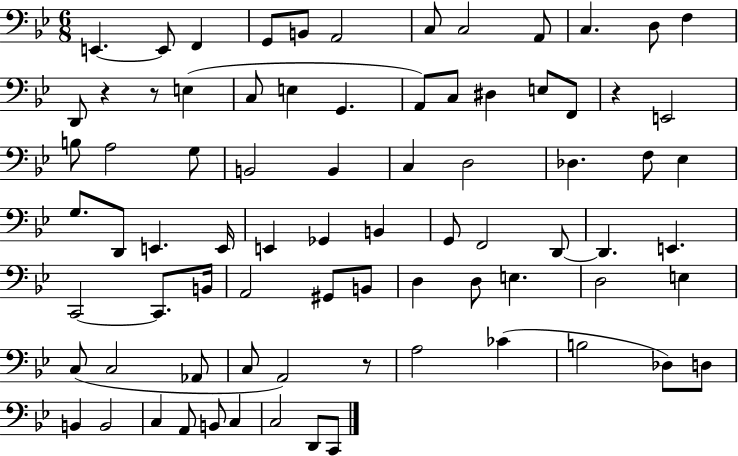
E2/q. E2/e F2/q G2/e B2/e A2/h C3/e C3/h A2/e C3/q. D3/e F3/q D2/e R/q R/e E3/q C3/e E3/q G2/q. A2/e C3/e D#3/q E3/e F2/e R/q E2/h B3/e A3/h G3/e B2/h B2/q C3/q D3/h Db3/q. F3/e Eb3/q G3/e. D2/e E2/q. E2/s E2/q Gb2/q B2/q G2/e F2/h D2/e D2/q. E2/q. C2/h C2/e. B2/s A2/h G#2/e B2/e D3/q D3/e E3/q. D3/h E3/q C3/e C3/h Ab2/e C3/e A2/h R/e A3/h Cb4/q B3/h Db3/e D3/e B2/q B2/h C3/q A2/e B2/e C3/q C3/h D2/e C2/e